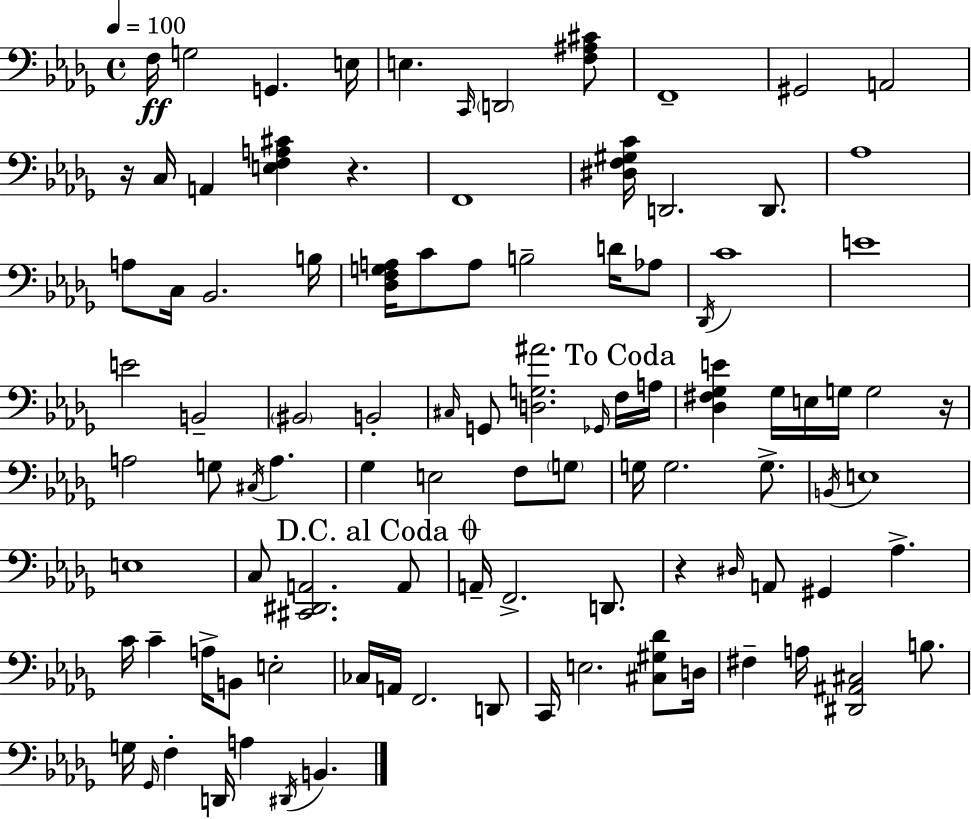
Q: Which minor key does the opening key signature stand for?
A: Bb minor